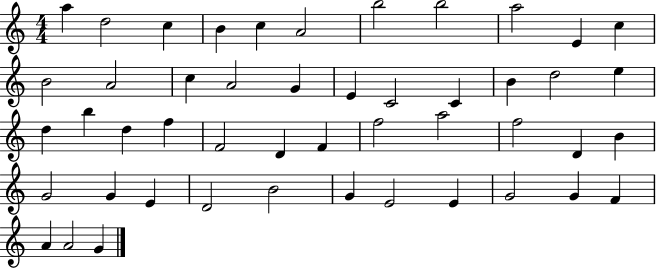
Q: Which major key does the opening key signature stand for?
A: C major